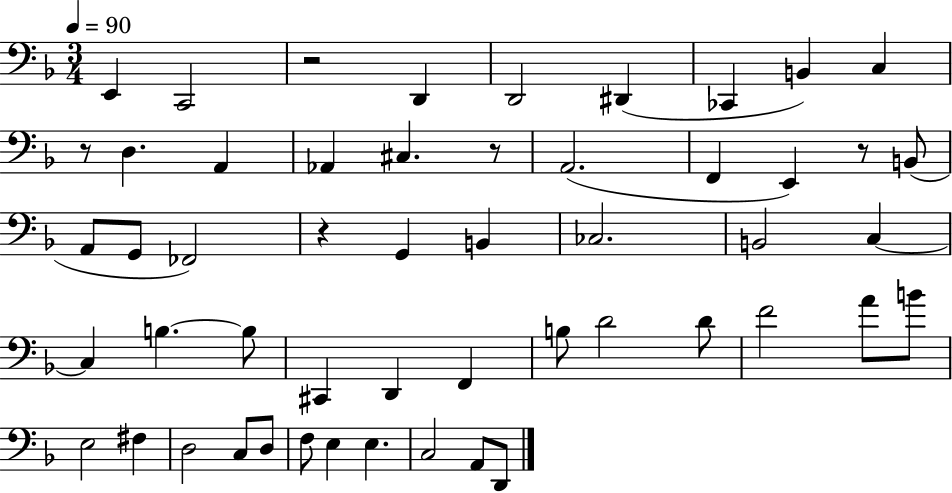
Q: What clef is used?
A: bass